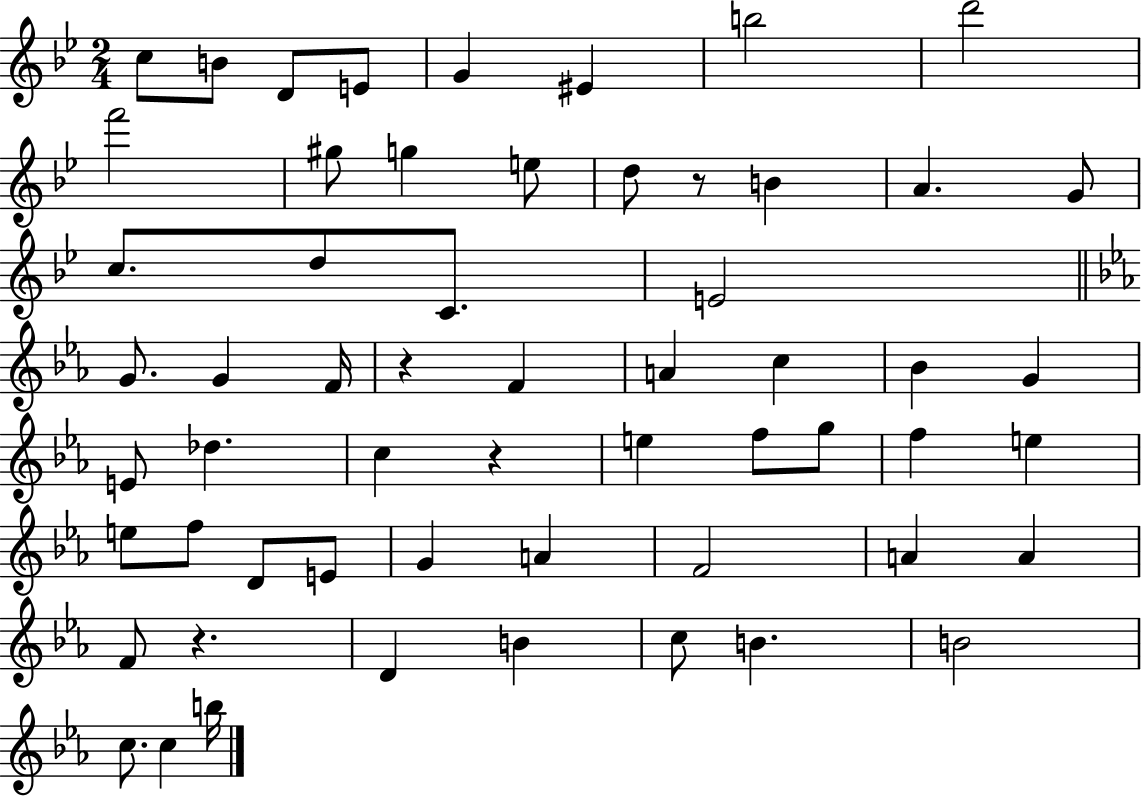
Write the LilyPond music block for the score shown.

{
  \clef treble
  \numericTimeSignature
  \time 2/4
  \key bes \major
  c''8 b'8 d'8 e'8 | g'4 eis'4 | b''2 | d'''2 | \break f'''2 | gis''8 g''4 e''8 | d''8 r8 b'4 | a'4. g'8 | \break c''8. d''8 c'8. | e'2 | \bar "||" \break \key ees \major g'8. g'4 f'16 | r4 f'4 | a'4 c''4 | bes'4 g'4 | \break e'8 des''4. | c''4 r4 | e''4 f''8 g''8 | f''4 e''4 | \break e''8 f''8 d'8 e'8 | g'4 a'4 | f'2 | a'4 a'4 | \break f'8 r4. | d'4 b'4 | c''8 b'4. | b'2 | \break c''8. c''4 b''16 | \bar "|."
}